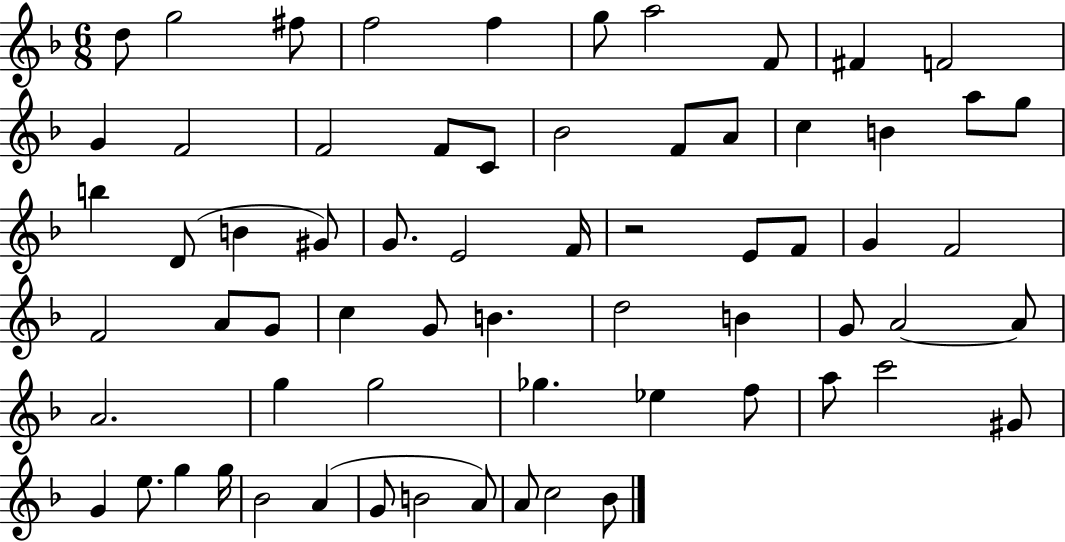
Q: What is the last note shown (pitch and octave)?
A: Bb4